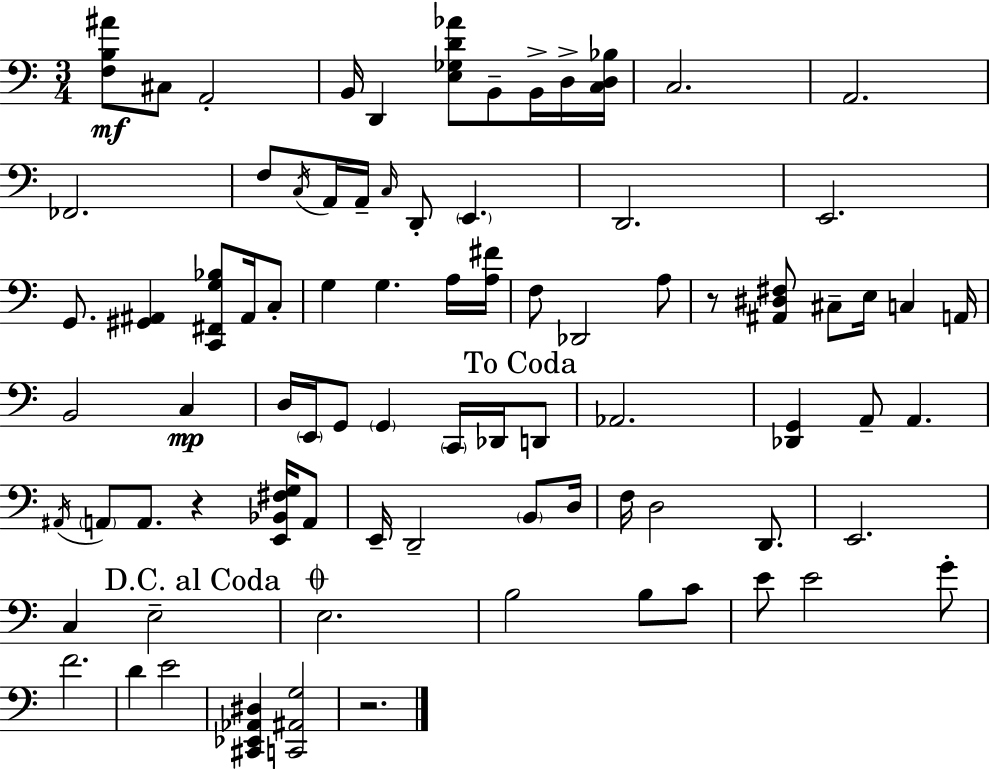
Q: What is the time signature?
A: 3/4